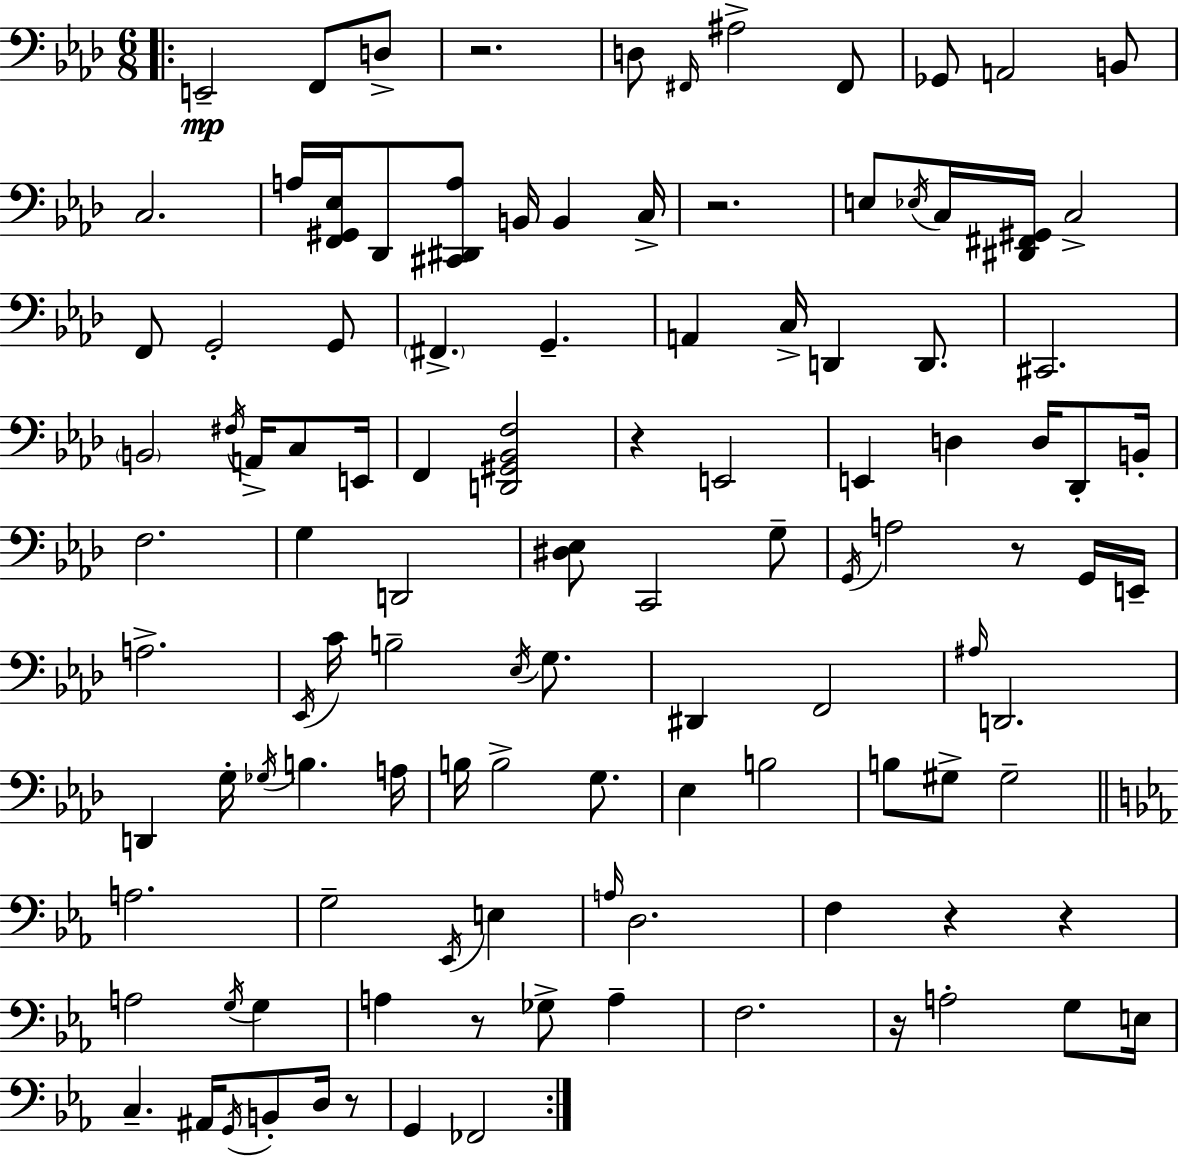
{
  \clef bass
  \numericTimeSignature
  \time 6/8
  \key f \minor
  \repeat volta 2 { \bar ".|:" e,2--\mp f,8 d8-> | r2. | d8 \grace { fis,16 } ais2-> fis,8 | ges,8 a,2 b,8 | \break c2. | a16 <f, gis, ees>16 des,8 <cis, dis, a>8 b,16 b,4 c16-> | r2. | e8 \acciaccatura { ees16 } c16 <dis, fis, gis,>16 c2-> | \break f,8 g,2-. g,8 | \parenthesize fis,4.-> g,4.-- | a,4 c16-> d,4 d,8. | cis,2. | \break \parenthesize b,2 \acciaccatura { fis16 } a,16-> c8 e,16 | f,4 <d, gis, bes, f>2 | r4 e,2 | e,4 d4 d16 des,8-. b,16-. | \break f2. | g4 d,2 | <dis ees>8 c,2 g8-- | \acciaccatura { g,16 } a2 r8 g,16 e,16-- | \break a2.-> | \acciaccatura { ees,16 } c'16 b2-- \acciaccatura { ees16 } g8. | dis,4 f,2 | \grace { ais16 } d,2. | \break d,4 g16-. \acciaccatura { ges16 } b4. a16 | b16 b2-> g8. | ees4 b2 | b8 gis8-> gis2-- | \break \bar "||" \break \key ees \major a2. | g2-- \acciaccatura { ees,16 } e4 | \grace { a16 } d2. | f4 r4 r4 | \break a2 \acciaccatura { g16 } g4 | a4 r8 ges8-> a4-- | f2. | r16 a2-. g8 e16 | \break c4.-- ais,16 \acciaccatura { g,16 } b,8-. d16 r8 | g,4 fes,2 | }
}